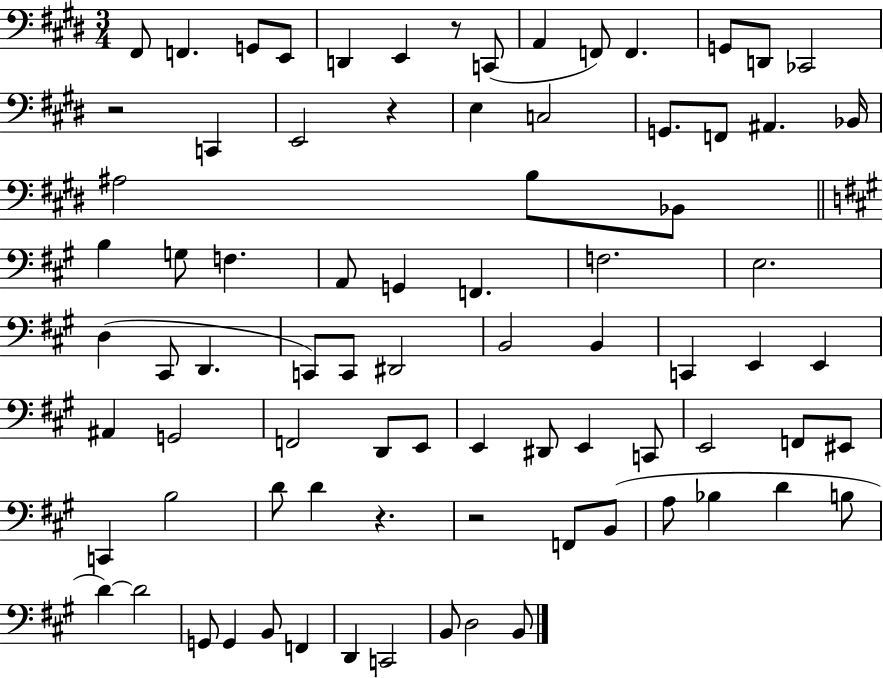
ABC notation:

X:1
T:
M:3/4
L:1/8
K:E clef=bass
F,, =F,,3 =G,, E,, | =D,,2 E,,2 z (=C,, | A,,2 =F,,) =F,,3 | =G,, =D,, _C,,4 |
z4 =C,,2 | E,,4 z2 | E,2 =C,4 | =G,,3/2 =F,, ^A,,3 _B,,/2 |
^A,4 B, _B,, ||
K:A clef=bass
B,2 =G, =F,3 | A,, =G,,2 =F,,3 | =F,6 | E,6 |
(D,2 C,, D,,3 | =C,,) =C,, ^D,,4 | B,,4 B,,2 | =C,,2 E,,2 E,,2 |
^A,,2 =G,,4 | =F,,4 D,, E,, | E,,2 ^D,, E,,2 =C,, | E,,4 =F,, ^E,, |
=C,,2 B,4 | D D2 z3 | z4 =F,, (B,, | A, _B,2 D2 =B, |
D2-) D4 | =G,, =G,,2 B,, =F,,2 | D,,2 =C,,4 | B,, D,4 B,, |]